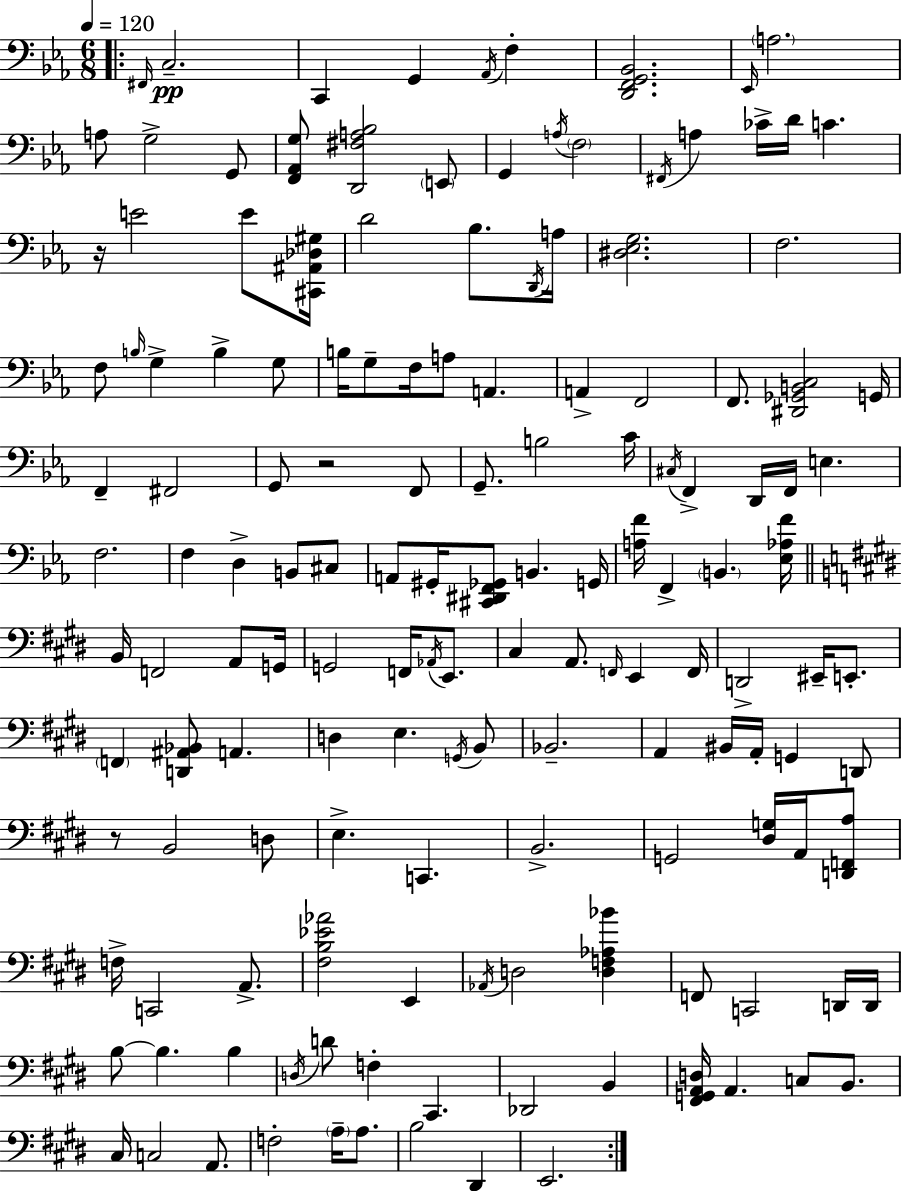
{
  \clef bass
  \numericTimeSignature
  \time 6/8
  \key c \minor
  \tempo 4 = 120
  \repeat volta 2 { \bar ".|:" \grace { fis,16 }\pp c2.-- | c,4 g,4 \acciaccatura { aes,16 } f4-. | <d, f, g, bes,>2. | \grace { ees,16 } \parenthesize a2. | \break a8 g2-> g,8 | <f, aes, g>8 <d, fis a bes>2 \parenthesize e,8 | g,4 \acciaccatura { a16 } \parenthesize f2 | \acciaccatura { fis,16 } a4 ces'16-> d'16 c'4. | \break r16 e'2 e'8 <cis, ais, des gis>16 | d'2 bes8. \acciaccatura { d,16 } a16 | <dis ees g>2. | f2. | \break f8 \grace { b16 } g4-> b4-> g8 | b16 g8-- f16 a8 a,4. | a,4-> f,2 | f,8. <dis, ges, b, c>2 g,16 | \break f,4-- fis,2 | g,8 r2 f,8 | g,8.-- b2 c'16 | \acciaccatura { cis16 } f,4-> d,16 f,16 e4. | \break f2. | f4 d4-> b,8 cis8 | a,8 gis,16-. <cis, dis, f, ges,>8 b,4. g,16 | <a f'>16 f,4-> \parenthesize b,4. <ees aes f'>16 | \break \bar "||" \break \key e \major b,16 f,2 a,8 g,16 | g,2 f,16 \acciaccatura { aes,16 } e,8. | cis4 a,8. \grace { f,16 } e,4 f,16 | d,2-> eis,16-- e,8.-. | \break \parenthesize f,4 <d, ais, bes,>8 a,4. | d4 e4. \acciaccatura { g,16 } b,8 | bes,2.-- | a,4 bis,16 a,16-. g,4 d,8 | \break r8 b,2 d8 | e4.-> c,4. | b,2.-> | g,2 <dis g>16 a,16 <d, f, a>8 | \break f16-> c,2 a,8.-> | <fis b ees' aes'>2 e,4 | \acciaccatura { aes,16 } d2 <d f aes bes'>4 | f,8 c,2 d,16 d,16 | \break b8~ b4. b4 | \acciaccatura { d16 } d'8 f4-. cis,4. | des,2 b,4 | <fis, g, a, d>16 a,4. c8 b,8. | \break cis16 c2 a,8. | f2-. \parenthesize a16-- a8. | b2 dis,4 | e,2. | \break }
}